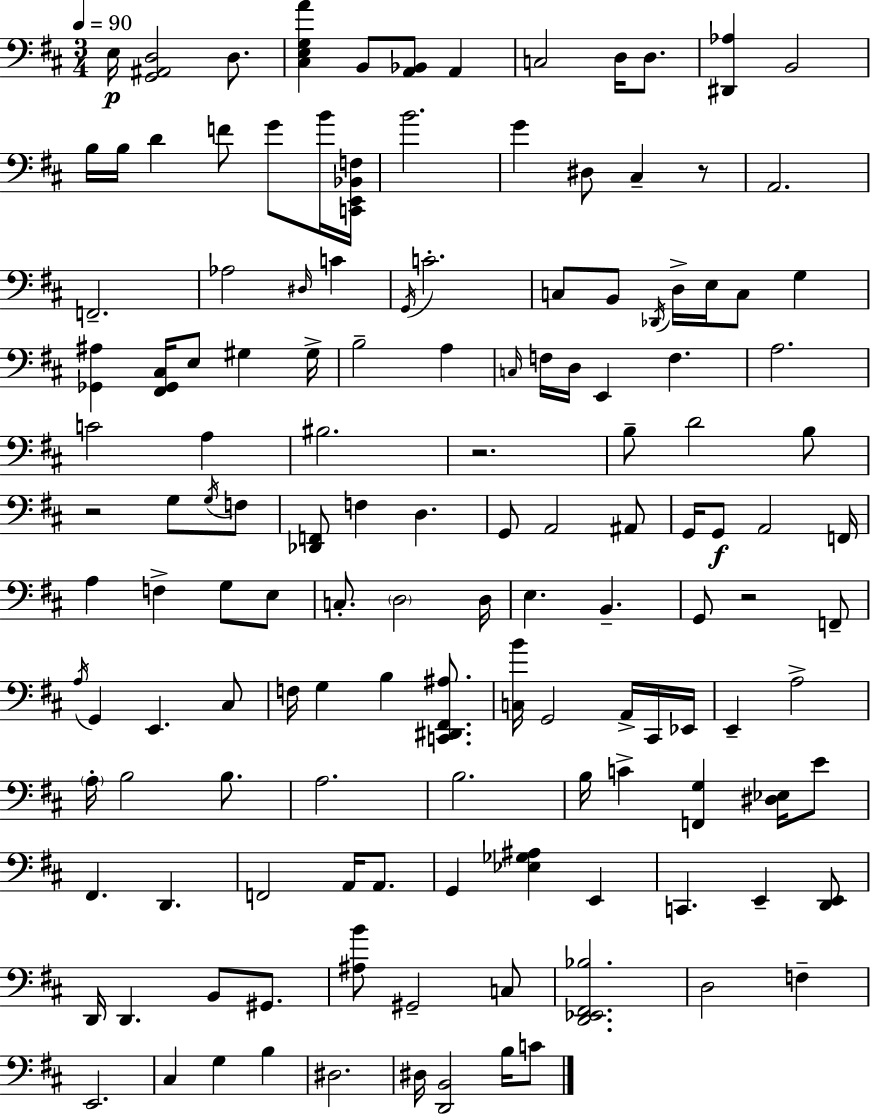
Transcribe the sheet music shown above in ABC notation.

X:1
T:
M:3/4
L:1/8
Q:1/4=90
K:D clef=bass
!p!E,/2 [G,,^A,,D,]4 D,3/2 | [C,E,G,A]2 B,, [A,,_B,,] A,,2 | =C,4 D,/2 D,3/2 | [^D,,_A,]2 B,,4 |
B,/2 B,/2 D2 =F G B/2 [=C,,E,,_B,,=F,]/2 | B6 | G2 ^D, !tenuto!C,2 z | A,,6 |
!tenuto!=F,,6 | _A,4 {^D,/2} =C2 | {/G,,/2} .=C6 | =C, B,, {/_D,,/2} !accent!=D,/2 E,/2 =C, G,2 |
[_G,,^A,]2 [F,,_G,,C,]/2 E, ^G,2 !accent!^G,/2 | !tenuto!B,4 A,2 | {=C,/2} =F,/2 D,/2 E,,2 =F,3 | A,6 |
=C4 A,2 | ^B,6 | z6 | !tenuto!B, D4 B, |
z4 G, {/G,/2} =F, | [_D,,=F,,] =F,2 =D,3 | G,, A,,4 ^A,, | G,,/2 !f!G,, A,,4 =F,,/2 |
A,2 !accent!=F,2 G, E, | .=C,3/2 D,4 D,/2 | E,3 !tenuto!B,,3 | G,, z4 !tenuto!=F,, |
{/A,/2} G,,2 E,,3 C, | =F,/2 G,2 B,2 [=C,,^D,,^F,,^A,]3/2 | [=C,B]/2 G,,4 !accent!A,,/2 ^C,,/2 _E,,/2 | !tenuto!E,,2 !accent!A,4 |
.A,/2 B,4 B,3/2 | A,6 | B,6 | B,/2 !accent!=C2 [=F,,G,]2 [^D,_E,]/2 =E |
F,,3 D,,3 | =F,,4 A,,/2 A,,3/2 | G,,2 [_E,_G,^A,]2 =E,,2 | =C,,3 !tenuto!E,,2 [D,,E,,] |
D,,/2 D,,3 B,, ^G,,3/2 | [^A,B] !tenuto!^G,,4 =C, | [D,,_E,,F,,_B,]6 | D,4 !tenuto!=F,2 |
E,,6 | C,2 G,2 B,2 | ^D,6 | ^D,/2 [=D,,B,,]4 B,/2 =C |]